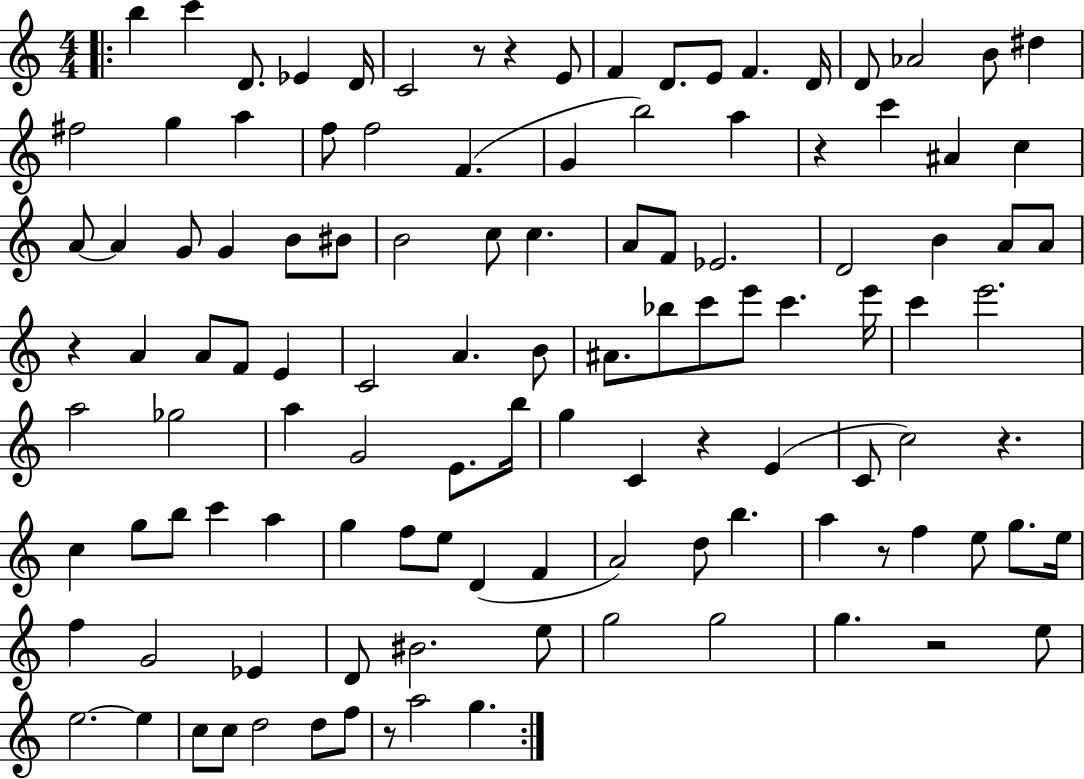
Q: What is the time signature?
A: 4/4